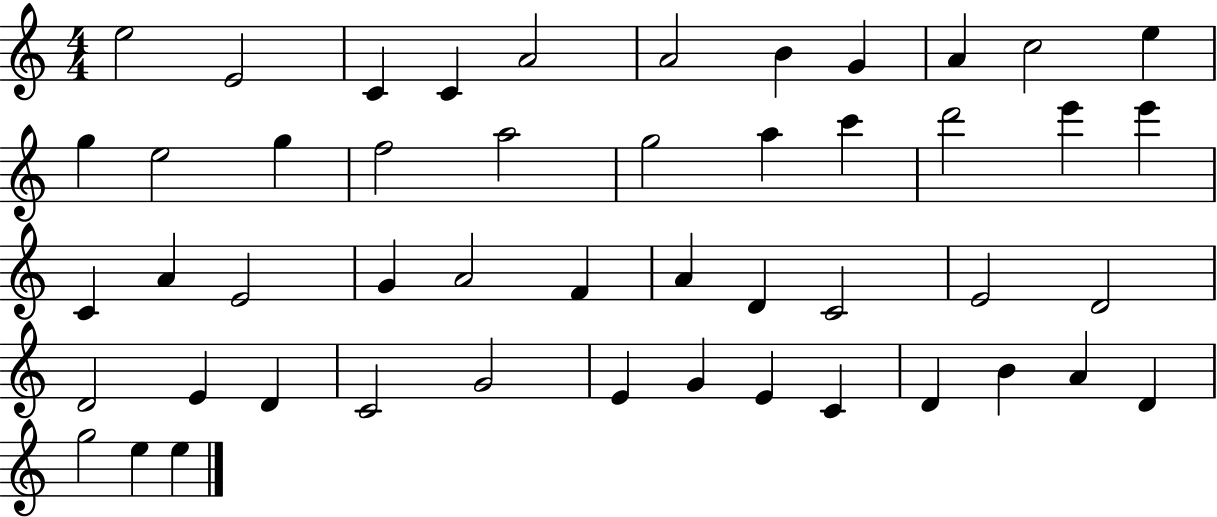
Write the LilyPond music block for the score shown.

{
  \clef treble
  \numericTimeSignature
  \time 4/4
  \key c \major
  e''2 e'2 | c'4 c'4 a'2 | a'2 b'4 g'4 | a'4 c''2 e''4 | \break g''4 e''2 g''4 | f''2 a''2 | g''2 a''4 c'''4 | d'''2 e'''4 e'''4 | \break c'4 a'4 e'2 | g'4 a'2 f'4 | a'4 d'4 c'2 | e'2 d'2 | \break d'2 e'4 d'4 | c'2 g'2 | e'4 g'4 e'4 c'4 | d'4 b'4 a'4 d'4 | \break g''2 e''4 e''4 | \bar "|."
}